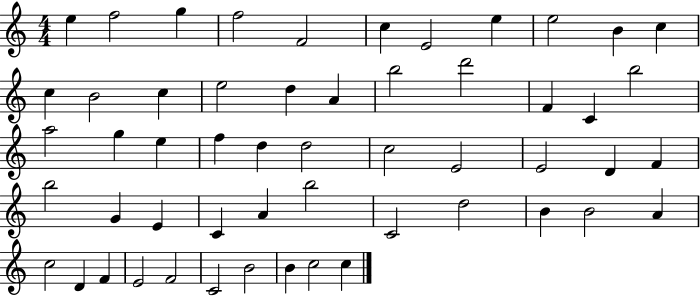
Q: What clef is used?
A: treble